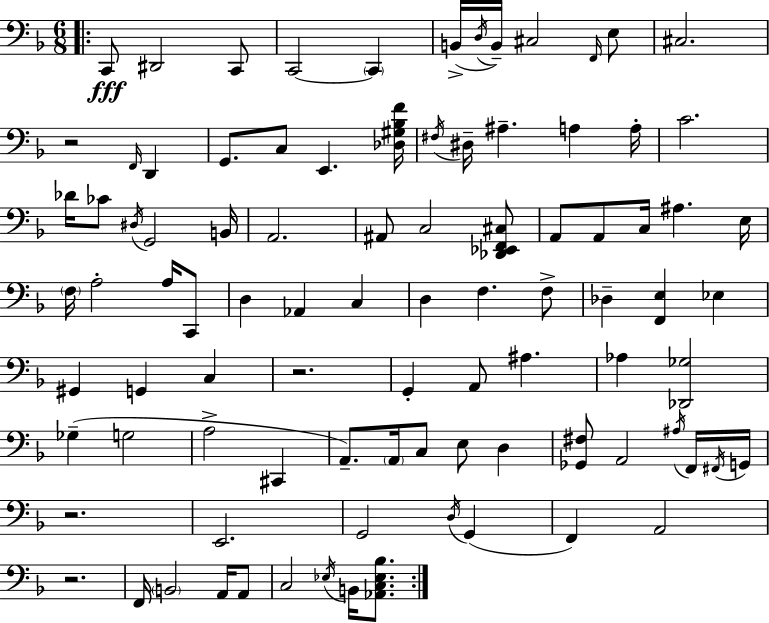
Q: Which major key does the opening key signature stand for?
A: F major